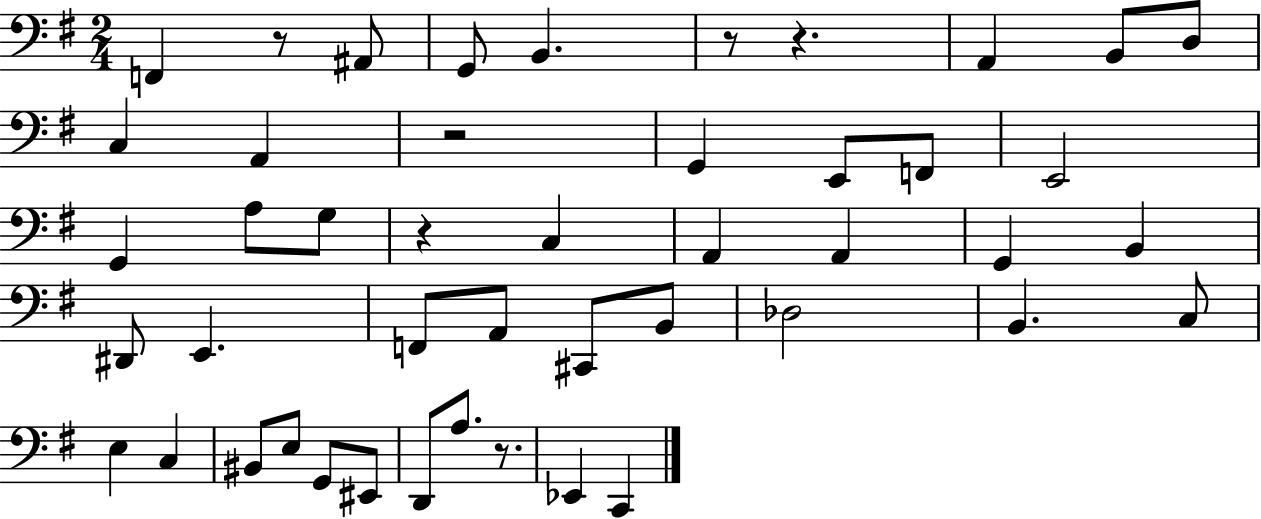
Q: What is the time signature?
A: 2/4